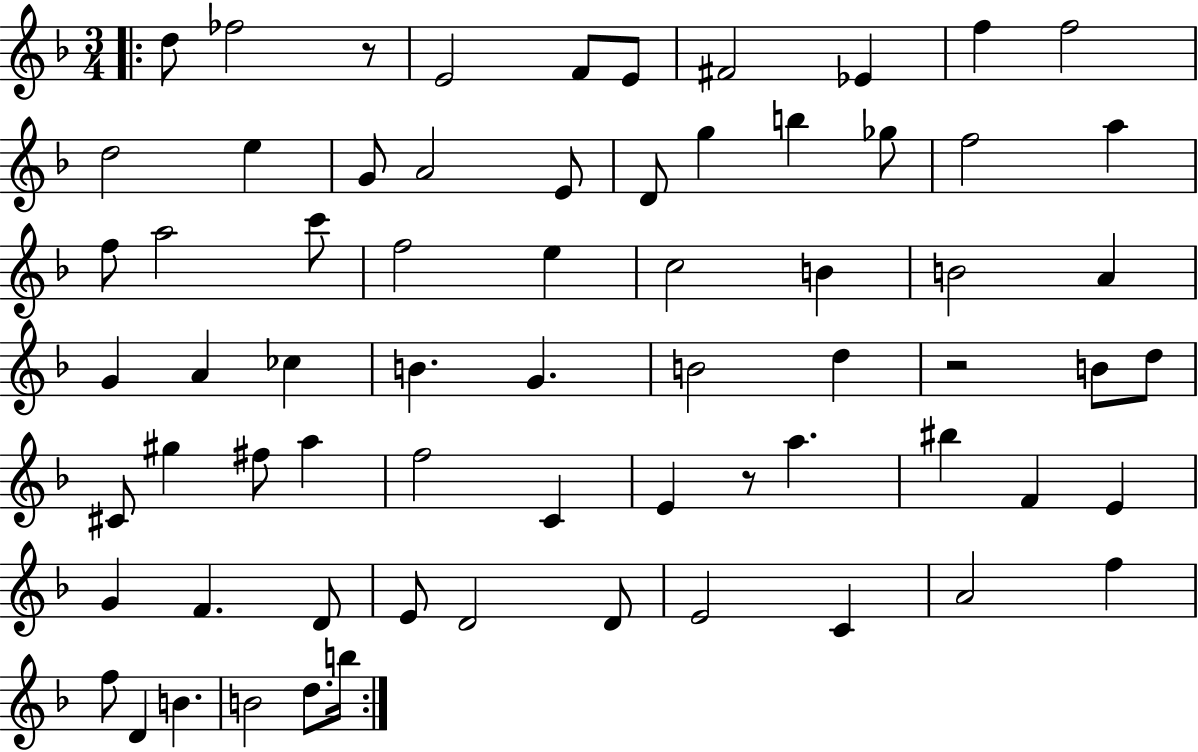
{
  \clef treble
  \numericTimeSignature
  \time 3/4
  \key f \major
  \repeat volta 2 { \bar ".|:" d''8 fes''2 r8 | e'2 f'8 e'8 | fis'2 ees'4 | f''4 f''2 | \break d''2 e''4 | g'8 a'2 e'8 | d'8 g''4 b''4 ges''8 | f''2 a''4 | \break f''8 a''2 c'''8 | f''2 e''4 | c''2 b'4 | b'2 a'4 | \break g'4 a'4 ces''4 | b'4. g'4. | b'2 d''4 | r2 b'8 d''8 | \break cis'8 gis''4 fis''8 a''4 | f''2 c'4 | e'4 r8 a''4. | bis''4 f'4 e'4 | \break g'4 f'4. d'8 | e'8 d'2 d'8 | e'2 c'4 | a'2 f''4 | \break f''8 d'4 b'4. | b'2 d''8. b''16 | }
}